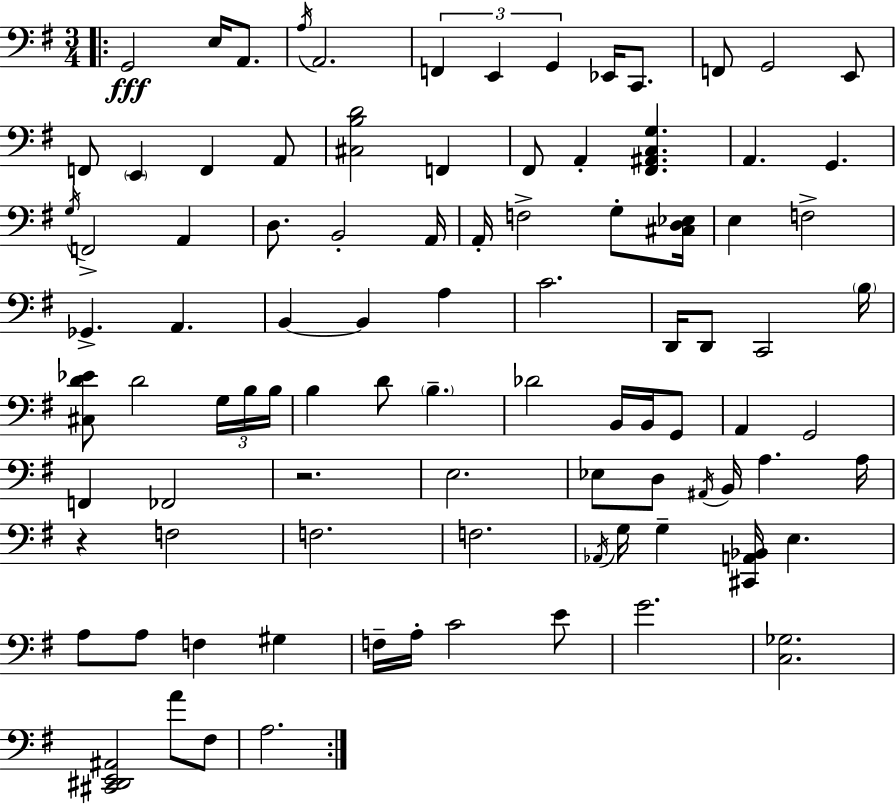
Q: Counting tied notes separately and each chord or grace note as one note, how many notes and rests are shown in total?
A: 93